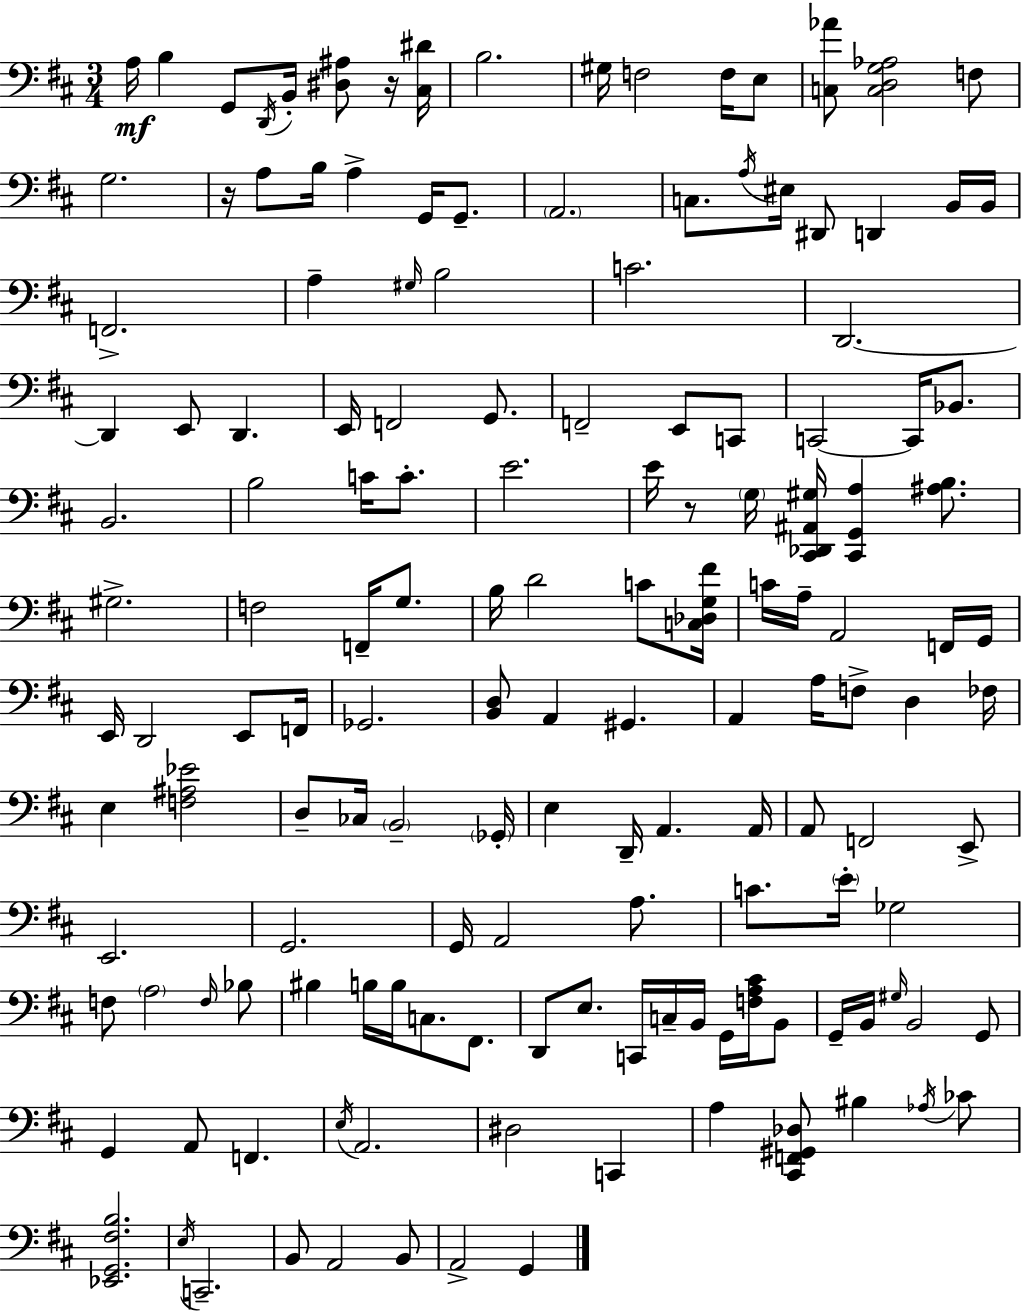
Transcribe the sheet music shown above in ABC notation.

X:1
T:
M:3/4
L:1/8
K:D clef=bass
!mf!A,/2 B,2 G,, {/D,,/2} .B,,/2 [^D,^A,] z/2 [C,^D]/2 | B,6 | ^G,/2 =F,4 =F,/2 E, | [=C,_A] [=C,D,G,_A,]4 =F, |
G,6 | z/2 A, B,/2 !accent!A,2 G,,/2 !tenuto!G,,3/2 | A,,6 | =C,3/2 {/A,/2} ^E,/2 ^D,, =D,,2 B,,/2 B,,/2 |
!accent!=F,,6 | !tenuto!A,2 {^G,/2} B,4 | =C6 | D,,6- |
D,,2 E,, D,,3 | E,,/2 =F,,4 G,,3/2 | !tenuto!=F,,4 E,, =C,, | =C,,4- =C,,/2 _B,,3/2 |
B,,6 | B,4 =C/2 .=C3/2 | E6 | E/2 z G,/2 [C,,_D,,^A,,^G,]/2 [C,,=G,,=A,]2 [^A,B,]3/2 |
!accent!^G,6 | =F,4 !tenuto!=F,,/2 G,3/2 | B,/2 D4 =C [=C,_D,G,F]/2 | =C/2 !tenuto!A,/2 A,,4 =F,,/2 G,,/2 |
E,,/2 D,,4 E,, =F,,/2 | _G,,6 | [B,,D,] A,,2 ^G,,3 | A,,2 A,/2 !accent!=F, D,2 _F,/2 |
E,2 [=F,^A,_E]4 | !tenuto!D, _C,/2 !tenuto!B,,4 ._G,,/2 | E,2 !tenuto!D,,/2 A,,3 A,,/2 | A,, =F,,4 !accent!E,, |
E,,6 | G,,6 | G,,/2 A,,4 A,3/2 | =C3/2 .E/2 _G,4 |
=F, A,4 {=F,/2} _B, | ^B,2 =B,/2 =B,/2 =C,3/2 F,,3/2 | D,, E,3/2 =C,,/2 !tenuto!=C,/2 B,,/2 G,,/2 [=F,A,^C]/2 B,, | !tenuto!G,,/2 B,,/2 {^G,/2} B,,4 =G,, |
G,,2 A,, =F,,3 | {/E,/2} A,,6 | ^D,4 =C,,2 | A,2 [C,,=F,,^G,,_D,] ^B,2 {/_A,/2} _C |
[_E,,G,,F,B,]6 | {/E,/2} !tenuto!=C,,6 | B,, A,,4 B,, | !accent!A,,4 G,,2 |]